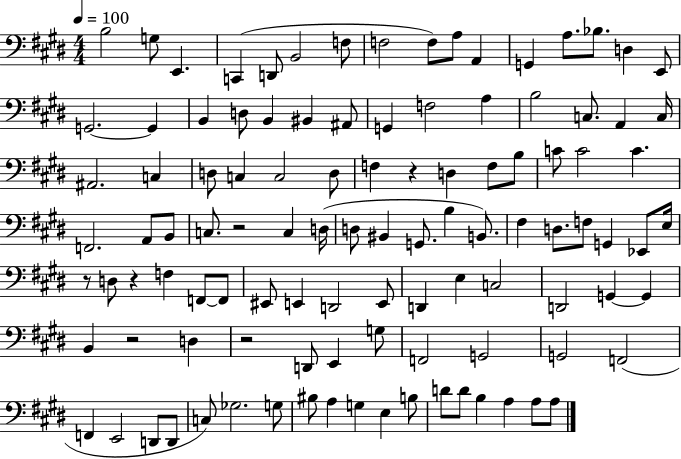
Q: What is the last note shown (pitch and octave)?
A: A3